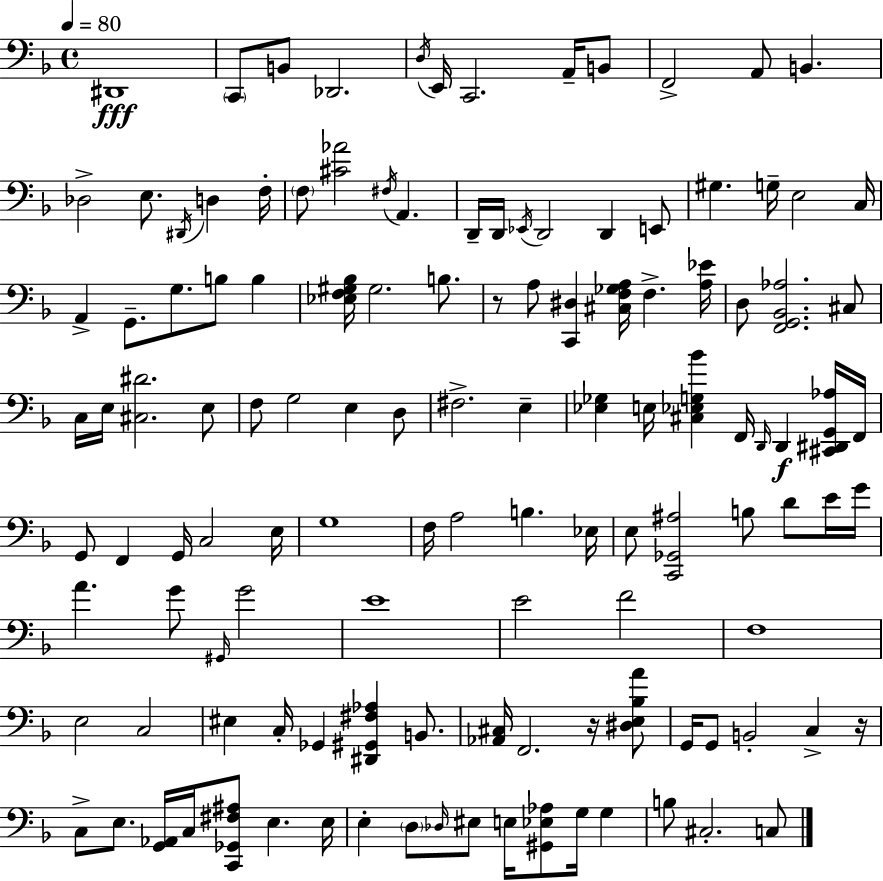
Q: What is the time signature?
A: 4/4